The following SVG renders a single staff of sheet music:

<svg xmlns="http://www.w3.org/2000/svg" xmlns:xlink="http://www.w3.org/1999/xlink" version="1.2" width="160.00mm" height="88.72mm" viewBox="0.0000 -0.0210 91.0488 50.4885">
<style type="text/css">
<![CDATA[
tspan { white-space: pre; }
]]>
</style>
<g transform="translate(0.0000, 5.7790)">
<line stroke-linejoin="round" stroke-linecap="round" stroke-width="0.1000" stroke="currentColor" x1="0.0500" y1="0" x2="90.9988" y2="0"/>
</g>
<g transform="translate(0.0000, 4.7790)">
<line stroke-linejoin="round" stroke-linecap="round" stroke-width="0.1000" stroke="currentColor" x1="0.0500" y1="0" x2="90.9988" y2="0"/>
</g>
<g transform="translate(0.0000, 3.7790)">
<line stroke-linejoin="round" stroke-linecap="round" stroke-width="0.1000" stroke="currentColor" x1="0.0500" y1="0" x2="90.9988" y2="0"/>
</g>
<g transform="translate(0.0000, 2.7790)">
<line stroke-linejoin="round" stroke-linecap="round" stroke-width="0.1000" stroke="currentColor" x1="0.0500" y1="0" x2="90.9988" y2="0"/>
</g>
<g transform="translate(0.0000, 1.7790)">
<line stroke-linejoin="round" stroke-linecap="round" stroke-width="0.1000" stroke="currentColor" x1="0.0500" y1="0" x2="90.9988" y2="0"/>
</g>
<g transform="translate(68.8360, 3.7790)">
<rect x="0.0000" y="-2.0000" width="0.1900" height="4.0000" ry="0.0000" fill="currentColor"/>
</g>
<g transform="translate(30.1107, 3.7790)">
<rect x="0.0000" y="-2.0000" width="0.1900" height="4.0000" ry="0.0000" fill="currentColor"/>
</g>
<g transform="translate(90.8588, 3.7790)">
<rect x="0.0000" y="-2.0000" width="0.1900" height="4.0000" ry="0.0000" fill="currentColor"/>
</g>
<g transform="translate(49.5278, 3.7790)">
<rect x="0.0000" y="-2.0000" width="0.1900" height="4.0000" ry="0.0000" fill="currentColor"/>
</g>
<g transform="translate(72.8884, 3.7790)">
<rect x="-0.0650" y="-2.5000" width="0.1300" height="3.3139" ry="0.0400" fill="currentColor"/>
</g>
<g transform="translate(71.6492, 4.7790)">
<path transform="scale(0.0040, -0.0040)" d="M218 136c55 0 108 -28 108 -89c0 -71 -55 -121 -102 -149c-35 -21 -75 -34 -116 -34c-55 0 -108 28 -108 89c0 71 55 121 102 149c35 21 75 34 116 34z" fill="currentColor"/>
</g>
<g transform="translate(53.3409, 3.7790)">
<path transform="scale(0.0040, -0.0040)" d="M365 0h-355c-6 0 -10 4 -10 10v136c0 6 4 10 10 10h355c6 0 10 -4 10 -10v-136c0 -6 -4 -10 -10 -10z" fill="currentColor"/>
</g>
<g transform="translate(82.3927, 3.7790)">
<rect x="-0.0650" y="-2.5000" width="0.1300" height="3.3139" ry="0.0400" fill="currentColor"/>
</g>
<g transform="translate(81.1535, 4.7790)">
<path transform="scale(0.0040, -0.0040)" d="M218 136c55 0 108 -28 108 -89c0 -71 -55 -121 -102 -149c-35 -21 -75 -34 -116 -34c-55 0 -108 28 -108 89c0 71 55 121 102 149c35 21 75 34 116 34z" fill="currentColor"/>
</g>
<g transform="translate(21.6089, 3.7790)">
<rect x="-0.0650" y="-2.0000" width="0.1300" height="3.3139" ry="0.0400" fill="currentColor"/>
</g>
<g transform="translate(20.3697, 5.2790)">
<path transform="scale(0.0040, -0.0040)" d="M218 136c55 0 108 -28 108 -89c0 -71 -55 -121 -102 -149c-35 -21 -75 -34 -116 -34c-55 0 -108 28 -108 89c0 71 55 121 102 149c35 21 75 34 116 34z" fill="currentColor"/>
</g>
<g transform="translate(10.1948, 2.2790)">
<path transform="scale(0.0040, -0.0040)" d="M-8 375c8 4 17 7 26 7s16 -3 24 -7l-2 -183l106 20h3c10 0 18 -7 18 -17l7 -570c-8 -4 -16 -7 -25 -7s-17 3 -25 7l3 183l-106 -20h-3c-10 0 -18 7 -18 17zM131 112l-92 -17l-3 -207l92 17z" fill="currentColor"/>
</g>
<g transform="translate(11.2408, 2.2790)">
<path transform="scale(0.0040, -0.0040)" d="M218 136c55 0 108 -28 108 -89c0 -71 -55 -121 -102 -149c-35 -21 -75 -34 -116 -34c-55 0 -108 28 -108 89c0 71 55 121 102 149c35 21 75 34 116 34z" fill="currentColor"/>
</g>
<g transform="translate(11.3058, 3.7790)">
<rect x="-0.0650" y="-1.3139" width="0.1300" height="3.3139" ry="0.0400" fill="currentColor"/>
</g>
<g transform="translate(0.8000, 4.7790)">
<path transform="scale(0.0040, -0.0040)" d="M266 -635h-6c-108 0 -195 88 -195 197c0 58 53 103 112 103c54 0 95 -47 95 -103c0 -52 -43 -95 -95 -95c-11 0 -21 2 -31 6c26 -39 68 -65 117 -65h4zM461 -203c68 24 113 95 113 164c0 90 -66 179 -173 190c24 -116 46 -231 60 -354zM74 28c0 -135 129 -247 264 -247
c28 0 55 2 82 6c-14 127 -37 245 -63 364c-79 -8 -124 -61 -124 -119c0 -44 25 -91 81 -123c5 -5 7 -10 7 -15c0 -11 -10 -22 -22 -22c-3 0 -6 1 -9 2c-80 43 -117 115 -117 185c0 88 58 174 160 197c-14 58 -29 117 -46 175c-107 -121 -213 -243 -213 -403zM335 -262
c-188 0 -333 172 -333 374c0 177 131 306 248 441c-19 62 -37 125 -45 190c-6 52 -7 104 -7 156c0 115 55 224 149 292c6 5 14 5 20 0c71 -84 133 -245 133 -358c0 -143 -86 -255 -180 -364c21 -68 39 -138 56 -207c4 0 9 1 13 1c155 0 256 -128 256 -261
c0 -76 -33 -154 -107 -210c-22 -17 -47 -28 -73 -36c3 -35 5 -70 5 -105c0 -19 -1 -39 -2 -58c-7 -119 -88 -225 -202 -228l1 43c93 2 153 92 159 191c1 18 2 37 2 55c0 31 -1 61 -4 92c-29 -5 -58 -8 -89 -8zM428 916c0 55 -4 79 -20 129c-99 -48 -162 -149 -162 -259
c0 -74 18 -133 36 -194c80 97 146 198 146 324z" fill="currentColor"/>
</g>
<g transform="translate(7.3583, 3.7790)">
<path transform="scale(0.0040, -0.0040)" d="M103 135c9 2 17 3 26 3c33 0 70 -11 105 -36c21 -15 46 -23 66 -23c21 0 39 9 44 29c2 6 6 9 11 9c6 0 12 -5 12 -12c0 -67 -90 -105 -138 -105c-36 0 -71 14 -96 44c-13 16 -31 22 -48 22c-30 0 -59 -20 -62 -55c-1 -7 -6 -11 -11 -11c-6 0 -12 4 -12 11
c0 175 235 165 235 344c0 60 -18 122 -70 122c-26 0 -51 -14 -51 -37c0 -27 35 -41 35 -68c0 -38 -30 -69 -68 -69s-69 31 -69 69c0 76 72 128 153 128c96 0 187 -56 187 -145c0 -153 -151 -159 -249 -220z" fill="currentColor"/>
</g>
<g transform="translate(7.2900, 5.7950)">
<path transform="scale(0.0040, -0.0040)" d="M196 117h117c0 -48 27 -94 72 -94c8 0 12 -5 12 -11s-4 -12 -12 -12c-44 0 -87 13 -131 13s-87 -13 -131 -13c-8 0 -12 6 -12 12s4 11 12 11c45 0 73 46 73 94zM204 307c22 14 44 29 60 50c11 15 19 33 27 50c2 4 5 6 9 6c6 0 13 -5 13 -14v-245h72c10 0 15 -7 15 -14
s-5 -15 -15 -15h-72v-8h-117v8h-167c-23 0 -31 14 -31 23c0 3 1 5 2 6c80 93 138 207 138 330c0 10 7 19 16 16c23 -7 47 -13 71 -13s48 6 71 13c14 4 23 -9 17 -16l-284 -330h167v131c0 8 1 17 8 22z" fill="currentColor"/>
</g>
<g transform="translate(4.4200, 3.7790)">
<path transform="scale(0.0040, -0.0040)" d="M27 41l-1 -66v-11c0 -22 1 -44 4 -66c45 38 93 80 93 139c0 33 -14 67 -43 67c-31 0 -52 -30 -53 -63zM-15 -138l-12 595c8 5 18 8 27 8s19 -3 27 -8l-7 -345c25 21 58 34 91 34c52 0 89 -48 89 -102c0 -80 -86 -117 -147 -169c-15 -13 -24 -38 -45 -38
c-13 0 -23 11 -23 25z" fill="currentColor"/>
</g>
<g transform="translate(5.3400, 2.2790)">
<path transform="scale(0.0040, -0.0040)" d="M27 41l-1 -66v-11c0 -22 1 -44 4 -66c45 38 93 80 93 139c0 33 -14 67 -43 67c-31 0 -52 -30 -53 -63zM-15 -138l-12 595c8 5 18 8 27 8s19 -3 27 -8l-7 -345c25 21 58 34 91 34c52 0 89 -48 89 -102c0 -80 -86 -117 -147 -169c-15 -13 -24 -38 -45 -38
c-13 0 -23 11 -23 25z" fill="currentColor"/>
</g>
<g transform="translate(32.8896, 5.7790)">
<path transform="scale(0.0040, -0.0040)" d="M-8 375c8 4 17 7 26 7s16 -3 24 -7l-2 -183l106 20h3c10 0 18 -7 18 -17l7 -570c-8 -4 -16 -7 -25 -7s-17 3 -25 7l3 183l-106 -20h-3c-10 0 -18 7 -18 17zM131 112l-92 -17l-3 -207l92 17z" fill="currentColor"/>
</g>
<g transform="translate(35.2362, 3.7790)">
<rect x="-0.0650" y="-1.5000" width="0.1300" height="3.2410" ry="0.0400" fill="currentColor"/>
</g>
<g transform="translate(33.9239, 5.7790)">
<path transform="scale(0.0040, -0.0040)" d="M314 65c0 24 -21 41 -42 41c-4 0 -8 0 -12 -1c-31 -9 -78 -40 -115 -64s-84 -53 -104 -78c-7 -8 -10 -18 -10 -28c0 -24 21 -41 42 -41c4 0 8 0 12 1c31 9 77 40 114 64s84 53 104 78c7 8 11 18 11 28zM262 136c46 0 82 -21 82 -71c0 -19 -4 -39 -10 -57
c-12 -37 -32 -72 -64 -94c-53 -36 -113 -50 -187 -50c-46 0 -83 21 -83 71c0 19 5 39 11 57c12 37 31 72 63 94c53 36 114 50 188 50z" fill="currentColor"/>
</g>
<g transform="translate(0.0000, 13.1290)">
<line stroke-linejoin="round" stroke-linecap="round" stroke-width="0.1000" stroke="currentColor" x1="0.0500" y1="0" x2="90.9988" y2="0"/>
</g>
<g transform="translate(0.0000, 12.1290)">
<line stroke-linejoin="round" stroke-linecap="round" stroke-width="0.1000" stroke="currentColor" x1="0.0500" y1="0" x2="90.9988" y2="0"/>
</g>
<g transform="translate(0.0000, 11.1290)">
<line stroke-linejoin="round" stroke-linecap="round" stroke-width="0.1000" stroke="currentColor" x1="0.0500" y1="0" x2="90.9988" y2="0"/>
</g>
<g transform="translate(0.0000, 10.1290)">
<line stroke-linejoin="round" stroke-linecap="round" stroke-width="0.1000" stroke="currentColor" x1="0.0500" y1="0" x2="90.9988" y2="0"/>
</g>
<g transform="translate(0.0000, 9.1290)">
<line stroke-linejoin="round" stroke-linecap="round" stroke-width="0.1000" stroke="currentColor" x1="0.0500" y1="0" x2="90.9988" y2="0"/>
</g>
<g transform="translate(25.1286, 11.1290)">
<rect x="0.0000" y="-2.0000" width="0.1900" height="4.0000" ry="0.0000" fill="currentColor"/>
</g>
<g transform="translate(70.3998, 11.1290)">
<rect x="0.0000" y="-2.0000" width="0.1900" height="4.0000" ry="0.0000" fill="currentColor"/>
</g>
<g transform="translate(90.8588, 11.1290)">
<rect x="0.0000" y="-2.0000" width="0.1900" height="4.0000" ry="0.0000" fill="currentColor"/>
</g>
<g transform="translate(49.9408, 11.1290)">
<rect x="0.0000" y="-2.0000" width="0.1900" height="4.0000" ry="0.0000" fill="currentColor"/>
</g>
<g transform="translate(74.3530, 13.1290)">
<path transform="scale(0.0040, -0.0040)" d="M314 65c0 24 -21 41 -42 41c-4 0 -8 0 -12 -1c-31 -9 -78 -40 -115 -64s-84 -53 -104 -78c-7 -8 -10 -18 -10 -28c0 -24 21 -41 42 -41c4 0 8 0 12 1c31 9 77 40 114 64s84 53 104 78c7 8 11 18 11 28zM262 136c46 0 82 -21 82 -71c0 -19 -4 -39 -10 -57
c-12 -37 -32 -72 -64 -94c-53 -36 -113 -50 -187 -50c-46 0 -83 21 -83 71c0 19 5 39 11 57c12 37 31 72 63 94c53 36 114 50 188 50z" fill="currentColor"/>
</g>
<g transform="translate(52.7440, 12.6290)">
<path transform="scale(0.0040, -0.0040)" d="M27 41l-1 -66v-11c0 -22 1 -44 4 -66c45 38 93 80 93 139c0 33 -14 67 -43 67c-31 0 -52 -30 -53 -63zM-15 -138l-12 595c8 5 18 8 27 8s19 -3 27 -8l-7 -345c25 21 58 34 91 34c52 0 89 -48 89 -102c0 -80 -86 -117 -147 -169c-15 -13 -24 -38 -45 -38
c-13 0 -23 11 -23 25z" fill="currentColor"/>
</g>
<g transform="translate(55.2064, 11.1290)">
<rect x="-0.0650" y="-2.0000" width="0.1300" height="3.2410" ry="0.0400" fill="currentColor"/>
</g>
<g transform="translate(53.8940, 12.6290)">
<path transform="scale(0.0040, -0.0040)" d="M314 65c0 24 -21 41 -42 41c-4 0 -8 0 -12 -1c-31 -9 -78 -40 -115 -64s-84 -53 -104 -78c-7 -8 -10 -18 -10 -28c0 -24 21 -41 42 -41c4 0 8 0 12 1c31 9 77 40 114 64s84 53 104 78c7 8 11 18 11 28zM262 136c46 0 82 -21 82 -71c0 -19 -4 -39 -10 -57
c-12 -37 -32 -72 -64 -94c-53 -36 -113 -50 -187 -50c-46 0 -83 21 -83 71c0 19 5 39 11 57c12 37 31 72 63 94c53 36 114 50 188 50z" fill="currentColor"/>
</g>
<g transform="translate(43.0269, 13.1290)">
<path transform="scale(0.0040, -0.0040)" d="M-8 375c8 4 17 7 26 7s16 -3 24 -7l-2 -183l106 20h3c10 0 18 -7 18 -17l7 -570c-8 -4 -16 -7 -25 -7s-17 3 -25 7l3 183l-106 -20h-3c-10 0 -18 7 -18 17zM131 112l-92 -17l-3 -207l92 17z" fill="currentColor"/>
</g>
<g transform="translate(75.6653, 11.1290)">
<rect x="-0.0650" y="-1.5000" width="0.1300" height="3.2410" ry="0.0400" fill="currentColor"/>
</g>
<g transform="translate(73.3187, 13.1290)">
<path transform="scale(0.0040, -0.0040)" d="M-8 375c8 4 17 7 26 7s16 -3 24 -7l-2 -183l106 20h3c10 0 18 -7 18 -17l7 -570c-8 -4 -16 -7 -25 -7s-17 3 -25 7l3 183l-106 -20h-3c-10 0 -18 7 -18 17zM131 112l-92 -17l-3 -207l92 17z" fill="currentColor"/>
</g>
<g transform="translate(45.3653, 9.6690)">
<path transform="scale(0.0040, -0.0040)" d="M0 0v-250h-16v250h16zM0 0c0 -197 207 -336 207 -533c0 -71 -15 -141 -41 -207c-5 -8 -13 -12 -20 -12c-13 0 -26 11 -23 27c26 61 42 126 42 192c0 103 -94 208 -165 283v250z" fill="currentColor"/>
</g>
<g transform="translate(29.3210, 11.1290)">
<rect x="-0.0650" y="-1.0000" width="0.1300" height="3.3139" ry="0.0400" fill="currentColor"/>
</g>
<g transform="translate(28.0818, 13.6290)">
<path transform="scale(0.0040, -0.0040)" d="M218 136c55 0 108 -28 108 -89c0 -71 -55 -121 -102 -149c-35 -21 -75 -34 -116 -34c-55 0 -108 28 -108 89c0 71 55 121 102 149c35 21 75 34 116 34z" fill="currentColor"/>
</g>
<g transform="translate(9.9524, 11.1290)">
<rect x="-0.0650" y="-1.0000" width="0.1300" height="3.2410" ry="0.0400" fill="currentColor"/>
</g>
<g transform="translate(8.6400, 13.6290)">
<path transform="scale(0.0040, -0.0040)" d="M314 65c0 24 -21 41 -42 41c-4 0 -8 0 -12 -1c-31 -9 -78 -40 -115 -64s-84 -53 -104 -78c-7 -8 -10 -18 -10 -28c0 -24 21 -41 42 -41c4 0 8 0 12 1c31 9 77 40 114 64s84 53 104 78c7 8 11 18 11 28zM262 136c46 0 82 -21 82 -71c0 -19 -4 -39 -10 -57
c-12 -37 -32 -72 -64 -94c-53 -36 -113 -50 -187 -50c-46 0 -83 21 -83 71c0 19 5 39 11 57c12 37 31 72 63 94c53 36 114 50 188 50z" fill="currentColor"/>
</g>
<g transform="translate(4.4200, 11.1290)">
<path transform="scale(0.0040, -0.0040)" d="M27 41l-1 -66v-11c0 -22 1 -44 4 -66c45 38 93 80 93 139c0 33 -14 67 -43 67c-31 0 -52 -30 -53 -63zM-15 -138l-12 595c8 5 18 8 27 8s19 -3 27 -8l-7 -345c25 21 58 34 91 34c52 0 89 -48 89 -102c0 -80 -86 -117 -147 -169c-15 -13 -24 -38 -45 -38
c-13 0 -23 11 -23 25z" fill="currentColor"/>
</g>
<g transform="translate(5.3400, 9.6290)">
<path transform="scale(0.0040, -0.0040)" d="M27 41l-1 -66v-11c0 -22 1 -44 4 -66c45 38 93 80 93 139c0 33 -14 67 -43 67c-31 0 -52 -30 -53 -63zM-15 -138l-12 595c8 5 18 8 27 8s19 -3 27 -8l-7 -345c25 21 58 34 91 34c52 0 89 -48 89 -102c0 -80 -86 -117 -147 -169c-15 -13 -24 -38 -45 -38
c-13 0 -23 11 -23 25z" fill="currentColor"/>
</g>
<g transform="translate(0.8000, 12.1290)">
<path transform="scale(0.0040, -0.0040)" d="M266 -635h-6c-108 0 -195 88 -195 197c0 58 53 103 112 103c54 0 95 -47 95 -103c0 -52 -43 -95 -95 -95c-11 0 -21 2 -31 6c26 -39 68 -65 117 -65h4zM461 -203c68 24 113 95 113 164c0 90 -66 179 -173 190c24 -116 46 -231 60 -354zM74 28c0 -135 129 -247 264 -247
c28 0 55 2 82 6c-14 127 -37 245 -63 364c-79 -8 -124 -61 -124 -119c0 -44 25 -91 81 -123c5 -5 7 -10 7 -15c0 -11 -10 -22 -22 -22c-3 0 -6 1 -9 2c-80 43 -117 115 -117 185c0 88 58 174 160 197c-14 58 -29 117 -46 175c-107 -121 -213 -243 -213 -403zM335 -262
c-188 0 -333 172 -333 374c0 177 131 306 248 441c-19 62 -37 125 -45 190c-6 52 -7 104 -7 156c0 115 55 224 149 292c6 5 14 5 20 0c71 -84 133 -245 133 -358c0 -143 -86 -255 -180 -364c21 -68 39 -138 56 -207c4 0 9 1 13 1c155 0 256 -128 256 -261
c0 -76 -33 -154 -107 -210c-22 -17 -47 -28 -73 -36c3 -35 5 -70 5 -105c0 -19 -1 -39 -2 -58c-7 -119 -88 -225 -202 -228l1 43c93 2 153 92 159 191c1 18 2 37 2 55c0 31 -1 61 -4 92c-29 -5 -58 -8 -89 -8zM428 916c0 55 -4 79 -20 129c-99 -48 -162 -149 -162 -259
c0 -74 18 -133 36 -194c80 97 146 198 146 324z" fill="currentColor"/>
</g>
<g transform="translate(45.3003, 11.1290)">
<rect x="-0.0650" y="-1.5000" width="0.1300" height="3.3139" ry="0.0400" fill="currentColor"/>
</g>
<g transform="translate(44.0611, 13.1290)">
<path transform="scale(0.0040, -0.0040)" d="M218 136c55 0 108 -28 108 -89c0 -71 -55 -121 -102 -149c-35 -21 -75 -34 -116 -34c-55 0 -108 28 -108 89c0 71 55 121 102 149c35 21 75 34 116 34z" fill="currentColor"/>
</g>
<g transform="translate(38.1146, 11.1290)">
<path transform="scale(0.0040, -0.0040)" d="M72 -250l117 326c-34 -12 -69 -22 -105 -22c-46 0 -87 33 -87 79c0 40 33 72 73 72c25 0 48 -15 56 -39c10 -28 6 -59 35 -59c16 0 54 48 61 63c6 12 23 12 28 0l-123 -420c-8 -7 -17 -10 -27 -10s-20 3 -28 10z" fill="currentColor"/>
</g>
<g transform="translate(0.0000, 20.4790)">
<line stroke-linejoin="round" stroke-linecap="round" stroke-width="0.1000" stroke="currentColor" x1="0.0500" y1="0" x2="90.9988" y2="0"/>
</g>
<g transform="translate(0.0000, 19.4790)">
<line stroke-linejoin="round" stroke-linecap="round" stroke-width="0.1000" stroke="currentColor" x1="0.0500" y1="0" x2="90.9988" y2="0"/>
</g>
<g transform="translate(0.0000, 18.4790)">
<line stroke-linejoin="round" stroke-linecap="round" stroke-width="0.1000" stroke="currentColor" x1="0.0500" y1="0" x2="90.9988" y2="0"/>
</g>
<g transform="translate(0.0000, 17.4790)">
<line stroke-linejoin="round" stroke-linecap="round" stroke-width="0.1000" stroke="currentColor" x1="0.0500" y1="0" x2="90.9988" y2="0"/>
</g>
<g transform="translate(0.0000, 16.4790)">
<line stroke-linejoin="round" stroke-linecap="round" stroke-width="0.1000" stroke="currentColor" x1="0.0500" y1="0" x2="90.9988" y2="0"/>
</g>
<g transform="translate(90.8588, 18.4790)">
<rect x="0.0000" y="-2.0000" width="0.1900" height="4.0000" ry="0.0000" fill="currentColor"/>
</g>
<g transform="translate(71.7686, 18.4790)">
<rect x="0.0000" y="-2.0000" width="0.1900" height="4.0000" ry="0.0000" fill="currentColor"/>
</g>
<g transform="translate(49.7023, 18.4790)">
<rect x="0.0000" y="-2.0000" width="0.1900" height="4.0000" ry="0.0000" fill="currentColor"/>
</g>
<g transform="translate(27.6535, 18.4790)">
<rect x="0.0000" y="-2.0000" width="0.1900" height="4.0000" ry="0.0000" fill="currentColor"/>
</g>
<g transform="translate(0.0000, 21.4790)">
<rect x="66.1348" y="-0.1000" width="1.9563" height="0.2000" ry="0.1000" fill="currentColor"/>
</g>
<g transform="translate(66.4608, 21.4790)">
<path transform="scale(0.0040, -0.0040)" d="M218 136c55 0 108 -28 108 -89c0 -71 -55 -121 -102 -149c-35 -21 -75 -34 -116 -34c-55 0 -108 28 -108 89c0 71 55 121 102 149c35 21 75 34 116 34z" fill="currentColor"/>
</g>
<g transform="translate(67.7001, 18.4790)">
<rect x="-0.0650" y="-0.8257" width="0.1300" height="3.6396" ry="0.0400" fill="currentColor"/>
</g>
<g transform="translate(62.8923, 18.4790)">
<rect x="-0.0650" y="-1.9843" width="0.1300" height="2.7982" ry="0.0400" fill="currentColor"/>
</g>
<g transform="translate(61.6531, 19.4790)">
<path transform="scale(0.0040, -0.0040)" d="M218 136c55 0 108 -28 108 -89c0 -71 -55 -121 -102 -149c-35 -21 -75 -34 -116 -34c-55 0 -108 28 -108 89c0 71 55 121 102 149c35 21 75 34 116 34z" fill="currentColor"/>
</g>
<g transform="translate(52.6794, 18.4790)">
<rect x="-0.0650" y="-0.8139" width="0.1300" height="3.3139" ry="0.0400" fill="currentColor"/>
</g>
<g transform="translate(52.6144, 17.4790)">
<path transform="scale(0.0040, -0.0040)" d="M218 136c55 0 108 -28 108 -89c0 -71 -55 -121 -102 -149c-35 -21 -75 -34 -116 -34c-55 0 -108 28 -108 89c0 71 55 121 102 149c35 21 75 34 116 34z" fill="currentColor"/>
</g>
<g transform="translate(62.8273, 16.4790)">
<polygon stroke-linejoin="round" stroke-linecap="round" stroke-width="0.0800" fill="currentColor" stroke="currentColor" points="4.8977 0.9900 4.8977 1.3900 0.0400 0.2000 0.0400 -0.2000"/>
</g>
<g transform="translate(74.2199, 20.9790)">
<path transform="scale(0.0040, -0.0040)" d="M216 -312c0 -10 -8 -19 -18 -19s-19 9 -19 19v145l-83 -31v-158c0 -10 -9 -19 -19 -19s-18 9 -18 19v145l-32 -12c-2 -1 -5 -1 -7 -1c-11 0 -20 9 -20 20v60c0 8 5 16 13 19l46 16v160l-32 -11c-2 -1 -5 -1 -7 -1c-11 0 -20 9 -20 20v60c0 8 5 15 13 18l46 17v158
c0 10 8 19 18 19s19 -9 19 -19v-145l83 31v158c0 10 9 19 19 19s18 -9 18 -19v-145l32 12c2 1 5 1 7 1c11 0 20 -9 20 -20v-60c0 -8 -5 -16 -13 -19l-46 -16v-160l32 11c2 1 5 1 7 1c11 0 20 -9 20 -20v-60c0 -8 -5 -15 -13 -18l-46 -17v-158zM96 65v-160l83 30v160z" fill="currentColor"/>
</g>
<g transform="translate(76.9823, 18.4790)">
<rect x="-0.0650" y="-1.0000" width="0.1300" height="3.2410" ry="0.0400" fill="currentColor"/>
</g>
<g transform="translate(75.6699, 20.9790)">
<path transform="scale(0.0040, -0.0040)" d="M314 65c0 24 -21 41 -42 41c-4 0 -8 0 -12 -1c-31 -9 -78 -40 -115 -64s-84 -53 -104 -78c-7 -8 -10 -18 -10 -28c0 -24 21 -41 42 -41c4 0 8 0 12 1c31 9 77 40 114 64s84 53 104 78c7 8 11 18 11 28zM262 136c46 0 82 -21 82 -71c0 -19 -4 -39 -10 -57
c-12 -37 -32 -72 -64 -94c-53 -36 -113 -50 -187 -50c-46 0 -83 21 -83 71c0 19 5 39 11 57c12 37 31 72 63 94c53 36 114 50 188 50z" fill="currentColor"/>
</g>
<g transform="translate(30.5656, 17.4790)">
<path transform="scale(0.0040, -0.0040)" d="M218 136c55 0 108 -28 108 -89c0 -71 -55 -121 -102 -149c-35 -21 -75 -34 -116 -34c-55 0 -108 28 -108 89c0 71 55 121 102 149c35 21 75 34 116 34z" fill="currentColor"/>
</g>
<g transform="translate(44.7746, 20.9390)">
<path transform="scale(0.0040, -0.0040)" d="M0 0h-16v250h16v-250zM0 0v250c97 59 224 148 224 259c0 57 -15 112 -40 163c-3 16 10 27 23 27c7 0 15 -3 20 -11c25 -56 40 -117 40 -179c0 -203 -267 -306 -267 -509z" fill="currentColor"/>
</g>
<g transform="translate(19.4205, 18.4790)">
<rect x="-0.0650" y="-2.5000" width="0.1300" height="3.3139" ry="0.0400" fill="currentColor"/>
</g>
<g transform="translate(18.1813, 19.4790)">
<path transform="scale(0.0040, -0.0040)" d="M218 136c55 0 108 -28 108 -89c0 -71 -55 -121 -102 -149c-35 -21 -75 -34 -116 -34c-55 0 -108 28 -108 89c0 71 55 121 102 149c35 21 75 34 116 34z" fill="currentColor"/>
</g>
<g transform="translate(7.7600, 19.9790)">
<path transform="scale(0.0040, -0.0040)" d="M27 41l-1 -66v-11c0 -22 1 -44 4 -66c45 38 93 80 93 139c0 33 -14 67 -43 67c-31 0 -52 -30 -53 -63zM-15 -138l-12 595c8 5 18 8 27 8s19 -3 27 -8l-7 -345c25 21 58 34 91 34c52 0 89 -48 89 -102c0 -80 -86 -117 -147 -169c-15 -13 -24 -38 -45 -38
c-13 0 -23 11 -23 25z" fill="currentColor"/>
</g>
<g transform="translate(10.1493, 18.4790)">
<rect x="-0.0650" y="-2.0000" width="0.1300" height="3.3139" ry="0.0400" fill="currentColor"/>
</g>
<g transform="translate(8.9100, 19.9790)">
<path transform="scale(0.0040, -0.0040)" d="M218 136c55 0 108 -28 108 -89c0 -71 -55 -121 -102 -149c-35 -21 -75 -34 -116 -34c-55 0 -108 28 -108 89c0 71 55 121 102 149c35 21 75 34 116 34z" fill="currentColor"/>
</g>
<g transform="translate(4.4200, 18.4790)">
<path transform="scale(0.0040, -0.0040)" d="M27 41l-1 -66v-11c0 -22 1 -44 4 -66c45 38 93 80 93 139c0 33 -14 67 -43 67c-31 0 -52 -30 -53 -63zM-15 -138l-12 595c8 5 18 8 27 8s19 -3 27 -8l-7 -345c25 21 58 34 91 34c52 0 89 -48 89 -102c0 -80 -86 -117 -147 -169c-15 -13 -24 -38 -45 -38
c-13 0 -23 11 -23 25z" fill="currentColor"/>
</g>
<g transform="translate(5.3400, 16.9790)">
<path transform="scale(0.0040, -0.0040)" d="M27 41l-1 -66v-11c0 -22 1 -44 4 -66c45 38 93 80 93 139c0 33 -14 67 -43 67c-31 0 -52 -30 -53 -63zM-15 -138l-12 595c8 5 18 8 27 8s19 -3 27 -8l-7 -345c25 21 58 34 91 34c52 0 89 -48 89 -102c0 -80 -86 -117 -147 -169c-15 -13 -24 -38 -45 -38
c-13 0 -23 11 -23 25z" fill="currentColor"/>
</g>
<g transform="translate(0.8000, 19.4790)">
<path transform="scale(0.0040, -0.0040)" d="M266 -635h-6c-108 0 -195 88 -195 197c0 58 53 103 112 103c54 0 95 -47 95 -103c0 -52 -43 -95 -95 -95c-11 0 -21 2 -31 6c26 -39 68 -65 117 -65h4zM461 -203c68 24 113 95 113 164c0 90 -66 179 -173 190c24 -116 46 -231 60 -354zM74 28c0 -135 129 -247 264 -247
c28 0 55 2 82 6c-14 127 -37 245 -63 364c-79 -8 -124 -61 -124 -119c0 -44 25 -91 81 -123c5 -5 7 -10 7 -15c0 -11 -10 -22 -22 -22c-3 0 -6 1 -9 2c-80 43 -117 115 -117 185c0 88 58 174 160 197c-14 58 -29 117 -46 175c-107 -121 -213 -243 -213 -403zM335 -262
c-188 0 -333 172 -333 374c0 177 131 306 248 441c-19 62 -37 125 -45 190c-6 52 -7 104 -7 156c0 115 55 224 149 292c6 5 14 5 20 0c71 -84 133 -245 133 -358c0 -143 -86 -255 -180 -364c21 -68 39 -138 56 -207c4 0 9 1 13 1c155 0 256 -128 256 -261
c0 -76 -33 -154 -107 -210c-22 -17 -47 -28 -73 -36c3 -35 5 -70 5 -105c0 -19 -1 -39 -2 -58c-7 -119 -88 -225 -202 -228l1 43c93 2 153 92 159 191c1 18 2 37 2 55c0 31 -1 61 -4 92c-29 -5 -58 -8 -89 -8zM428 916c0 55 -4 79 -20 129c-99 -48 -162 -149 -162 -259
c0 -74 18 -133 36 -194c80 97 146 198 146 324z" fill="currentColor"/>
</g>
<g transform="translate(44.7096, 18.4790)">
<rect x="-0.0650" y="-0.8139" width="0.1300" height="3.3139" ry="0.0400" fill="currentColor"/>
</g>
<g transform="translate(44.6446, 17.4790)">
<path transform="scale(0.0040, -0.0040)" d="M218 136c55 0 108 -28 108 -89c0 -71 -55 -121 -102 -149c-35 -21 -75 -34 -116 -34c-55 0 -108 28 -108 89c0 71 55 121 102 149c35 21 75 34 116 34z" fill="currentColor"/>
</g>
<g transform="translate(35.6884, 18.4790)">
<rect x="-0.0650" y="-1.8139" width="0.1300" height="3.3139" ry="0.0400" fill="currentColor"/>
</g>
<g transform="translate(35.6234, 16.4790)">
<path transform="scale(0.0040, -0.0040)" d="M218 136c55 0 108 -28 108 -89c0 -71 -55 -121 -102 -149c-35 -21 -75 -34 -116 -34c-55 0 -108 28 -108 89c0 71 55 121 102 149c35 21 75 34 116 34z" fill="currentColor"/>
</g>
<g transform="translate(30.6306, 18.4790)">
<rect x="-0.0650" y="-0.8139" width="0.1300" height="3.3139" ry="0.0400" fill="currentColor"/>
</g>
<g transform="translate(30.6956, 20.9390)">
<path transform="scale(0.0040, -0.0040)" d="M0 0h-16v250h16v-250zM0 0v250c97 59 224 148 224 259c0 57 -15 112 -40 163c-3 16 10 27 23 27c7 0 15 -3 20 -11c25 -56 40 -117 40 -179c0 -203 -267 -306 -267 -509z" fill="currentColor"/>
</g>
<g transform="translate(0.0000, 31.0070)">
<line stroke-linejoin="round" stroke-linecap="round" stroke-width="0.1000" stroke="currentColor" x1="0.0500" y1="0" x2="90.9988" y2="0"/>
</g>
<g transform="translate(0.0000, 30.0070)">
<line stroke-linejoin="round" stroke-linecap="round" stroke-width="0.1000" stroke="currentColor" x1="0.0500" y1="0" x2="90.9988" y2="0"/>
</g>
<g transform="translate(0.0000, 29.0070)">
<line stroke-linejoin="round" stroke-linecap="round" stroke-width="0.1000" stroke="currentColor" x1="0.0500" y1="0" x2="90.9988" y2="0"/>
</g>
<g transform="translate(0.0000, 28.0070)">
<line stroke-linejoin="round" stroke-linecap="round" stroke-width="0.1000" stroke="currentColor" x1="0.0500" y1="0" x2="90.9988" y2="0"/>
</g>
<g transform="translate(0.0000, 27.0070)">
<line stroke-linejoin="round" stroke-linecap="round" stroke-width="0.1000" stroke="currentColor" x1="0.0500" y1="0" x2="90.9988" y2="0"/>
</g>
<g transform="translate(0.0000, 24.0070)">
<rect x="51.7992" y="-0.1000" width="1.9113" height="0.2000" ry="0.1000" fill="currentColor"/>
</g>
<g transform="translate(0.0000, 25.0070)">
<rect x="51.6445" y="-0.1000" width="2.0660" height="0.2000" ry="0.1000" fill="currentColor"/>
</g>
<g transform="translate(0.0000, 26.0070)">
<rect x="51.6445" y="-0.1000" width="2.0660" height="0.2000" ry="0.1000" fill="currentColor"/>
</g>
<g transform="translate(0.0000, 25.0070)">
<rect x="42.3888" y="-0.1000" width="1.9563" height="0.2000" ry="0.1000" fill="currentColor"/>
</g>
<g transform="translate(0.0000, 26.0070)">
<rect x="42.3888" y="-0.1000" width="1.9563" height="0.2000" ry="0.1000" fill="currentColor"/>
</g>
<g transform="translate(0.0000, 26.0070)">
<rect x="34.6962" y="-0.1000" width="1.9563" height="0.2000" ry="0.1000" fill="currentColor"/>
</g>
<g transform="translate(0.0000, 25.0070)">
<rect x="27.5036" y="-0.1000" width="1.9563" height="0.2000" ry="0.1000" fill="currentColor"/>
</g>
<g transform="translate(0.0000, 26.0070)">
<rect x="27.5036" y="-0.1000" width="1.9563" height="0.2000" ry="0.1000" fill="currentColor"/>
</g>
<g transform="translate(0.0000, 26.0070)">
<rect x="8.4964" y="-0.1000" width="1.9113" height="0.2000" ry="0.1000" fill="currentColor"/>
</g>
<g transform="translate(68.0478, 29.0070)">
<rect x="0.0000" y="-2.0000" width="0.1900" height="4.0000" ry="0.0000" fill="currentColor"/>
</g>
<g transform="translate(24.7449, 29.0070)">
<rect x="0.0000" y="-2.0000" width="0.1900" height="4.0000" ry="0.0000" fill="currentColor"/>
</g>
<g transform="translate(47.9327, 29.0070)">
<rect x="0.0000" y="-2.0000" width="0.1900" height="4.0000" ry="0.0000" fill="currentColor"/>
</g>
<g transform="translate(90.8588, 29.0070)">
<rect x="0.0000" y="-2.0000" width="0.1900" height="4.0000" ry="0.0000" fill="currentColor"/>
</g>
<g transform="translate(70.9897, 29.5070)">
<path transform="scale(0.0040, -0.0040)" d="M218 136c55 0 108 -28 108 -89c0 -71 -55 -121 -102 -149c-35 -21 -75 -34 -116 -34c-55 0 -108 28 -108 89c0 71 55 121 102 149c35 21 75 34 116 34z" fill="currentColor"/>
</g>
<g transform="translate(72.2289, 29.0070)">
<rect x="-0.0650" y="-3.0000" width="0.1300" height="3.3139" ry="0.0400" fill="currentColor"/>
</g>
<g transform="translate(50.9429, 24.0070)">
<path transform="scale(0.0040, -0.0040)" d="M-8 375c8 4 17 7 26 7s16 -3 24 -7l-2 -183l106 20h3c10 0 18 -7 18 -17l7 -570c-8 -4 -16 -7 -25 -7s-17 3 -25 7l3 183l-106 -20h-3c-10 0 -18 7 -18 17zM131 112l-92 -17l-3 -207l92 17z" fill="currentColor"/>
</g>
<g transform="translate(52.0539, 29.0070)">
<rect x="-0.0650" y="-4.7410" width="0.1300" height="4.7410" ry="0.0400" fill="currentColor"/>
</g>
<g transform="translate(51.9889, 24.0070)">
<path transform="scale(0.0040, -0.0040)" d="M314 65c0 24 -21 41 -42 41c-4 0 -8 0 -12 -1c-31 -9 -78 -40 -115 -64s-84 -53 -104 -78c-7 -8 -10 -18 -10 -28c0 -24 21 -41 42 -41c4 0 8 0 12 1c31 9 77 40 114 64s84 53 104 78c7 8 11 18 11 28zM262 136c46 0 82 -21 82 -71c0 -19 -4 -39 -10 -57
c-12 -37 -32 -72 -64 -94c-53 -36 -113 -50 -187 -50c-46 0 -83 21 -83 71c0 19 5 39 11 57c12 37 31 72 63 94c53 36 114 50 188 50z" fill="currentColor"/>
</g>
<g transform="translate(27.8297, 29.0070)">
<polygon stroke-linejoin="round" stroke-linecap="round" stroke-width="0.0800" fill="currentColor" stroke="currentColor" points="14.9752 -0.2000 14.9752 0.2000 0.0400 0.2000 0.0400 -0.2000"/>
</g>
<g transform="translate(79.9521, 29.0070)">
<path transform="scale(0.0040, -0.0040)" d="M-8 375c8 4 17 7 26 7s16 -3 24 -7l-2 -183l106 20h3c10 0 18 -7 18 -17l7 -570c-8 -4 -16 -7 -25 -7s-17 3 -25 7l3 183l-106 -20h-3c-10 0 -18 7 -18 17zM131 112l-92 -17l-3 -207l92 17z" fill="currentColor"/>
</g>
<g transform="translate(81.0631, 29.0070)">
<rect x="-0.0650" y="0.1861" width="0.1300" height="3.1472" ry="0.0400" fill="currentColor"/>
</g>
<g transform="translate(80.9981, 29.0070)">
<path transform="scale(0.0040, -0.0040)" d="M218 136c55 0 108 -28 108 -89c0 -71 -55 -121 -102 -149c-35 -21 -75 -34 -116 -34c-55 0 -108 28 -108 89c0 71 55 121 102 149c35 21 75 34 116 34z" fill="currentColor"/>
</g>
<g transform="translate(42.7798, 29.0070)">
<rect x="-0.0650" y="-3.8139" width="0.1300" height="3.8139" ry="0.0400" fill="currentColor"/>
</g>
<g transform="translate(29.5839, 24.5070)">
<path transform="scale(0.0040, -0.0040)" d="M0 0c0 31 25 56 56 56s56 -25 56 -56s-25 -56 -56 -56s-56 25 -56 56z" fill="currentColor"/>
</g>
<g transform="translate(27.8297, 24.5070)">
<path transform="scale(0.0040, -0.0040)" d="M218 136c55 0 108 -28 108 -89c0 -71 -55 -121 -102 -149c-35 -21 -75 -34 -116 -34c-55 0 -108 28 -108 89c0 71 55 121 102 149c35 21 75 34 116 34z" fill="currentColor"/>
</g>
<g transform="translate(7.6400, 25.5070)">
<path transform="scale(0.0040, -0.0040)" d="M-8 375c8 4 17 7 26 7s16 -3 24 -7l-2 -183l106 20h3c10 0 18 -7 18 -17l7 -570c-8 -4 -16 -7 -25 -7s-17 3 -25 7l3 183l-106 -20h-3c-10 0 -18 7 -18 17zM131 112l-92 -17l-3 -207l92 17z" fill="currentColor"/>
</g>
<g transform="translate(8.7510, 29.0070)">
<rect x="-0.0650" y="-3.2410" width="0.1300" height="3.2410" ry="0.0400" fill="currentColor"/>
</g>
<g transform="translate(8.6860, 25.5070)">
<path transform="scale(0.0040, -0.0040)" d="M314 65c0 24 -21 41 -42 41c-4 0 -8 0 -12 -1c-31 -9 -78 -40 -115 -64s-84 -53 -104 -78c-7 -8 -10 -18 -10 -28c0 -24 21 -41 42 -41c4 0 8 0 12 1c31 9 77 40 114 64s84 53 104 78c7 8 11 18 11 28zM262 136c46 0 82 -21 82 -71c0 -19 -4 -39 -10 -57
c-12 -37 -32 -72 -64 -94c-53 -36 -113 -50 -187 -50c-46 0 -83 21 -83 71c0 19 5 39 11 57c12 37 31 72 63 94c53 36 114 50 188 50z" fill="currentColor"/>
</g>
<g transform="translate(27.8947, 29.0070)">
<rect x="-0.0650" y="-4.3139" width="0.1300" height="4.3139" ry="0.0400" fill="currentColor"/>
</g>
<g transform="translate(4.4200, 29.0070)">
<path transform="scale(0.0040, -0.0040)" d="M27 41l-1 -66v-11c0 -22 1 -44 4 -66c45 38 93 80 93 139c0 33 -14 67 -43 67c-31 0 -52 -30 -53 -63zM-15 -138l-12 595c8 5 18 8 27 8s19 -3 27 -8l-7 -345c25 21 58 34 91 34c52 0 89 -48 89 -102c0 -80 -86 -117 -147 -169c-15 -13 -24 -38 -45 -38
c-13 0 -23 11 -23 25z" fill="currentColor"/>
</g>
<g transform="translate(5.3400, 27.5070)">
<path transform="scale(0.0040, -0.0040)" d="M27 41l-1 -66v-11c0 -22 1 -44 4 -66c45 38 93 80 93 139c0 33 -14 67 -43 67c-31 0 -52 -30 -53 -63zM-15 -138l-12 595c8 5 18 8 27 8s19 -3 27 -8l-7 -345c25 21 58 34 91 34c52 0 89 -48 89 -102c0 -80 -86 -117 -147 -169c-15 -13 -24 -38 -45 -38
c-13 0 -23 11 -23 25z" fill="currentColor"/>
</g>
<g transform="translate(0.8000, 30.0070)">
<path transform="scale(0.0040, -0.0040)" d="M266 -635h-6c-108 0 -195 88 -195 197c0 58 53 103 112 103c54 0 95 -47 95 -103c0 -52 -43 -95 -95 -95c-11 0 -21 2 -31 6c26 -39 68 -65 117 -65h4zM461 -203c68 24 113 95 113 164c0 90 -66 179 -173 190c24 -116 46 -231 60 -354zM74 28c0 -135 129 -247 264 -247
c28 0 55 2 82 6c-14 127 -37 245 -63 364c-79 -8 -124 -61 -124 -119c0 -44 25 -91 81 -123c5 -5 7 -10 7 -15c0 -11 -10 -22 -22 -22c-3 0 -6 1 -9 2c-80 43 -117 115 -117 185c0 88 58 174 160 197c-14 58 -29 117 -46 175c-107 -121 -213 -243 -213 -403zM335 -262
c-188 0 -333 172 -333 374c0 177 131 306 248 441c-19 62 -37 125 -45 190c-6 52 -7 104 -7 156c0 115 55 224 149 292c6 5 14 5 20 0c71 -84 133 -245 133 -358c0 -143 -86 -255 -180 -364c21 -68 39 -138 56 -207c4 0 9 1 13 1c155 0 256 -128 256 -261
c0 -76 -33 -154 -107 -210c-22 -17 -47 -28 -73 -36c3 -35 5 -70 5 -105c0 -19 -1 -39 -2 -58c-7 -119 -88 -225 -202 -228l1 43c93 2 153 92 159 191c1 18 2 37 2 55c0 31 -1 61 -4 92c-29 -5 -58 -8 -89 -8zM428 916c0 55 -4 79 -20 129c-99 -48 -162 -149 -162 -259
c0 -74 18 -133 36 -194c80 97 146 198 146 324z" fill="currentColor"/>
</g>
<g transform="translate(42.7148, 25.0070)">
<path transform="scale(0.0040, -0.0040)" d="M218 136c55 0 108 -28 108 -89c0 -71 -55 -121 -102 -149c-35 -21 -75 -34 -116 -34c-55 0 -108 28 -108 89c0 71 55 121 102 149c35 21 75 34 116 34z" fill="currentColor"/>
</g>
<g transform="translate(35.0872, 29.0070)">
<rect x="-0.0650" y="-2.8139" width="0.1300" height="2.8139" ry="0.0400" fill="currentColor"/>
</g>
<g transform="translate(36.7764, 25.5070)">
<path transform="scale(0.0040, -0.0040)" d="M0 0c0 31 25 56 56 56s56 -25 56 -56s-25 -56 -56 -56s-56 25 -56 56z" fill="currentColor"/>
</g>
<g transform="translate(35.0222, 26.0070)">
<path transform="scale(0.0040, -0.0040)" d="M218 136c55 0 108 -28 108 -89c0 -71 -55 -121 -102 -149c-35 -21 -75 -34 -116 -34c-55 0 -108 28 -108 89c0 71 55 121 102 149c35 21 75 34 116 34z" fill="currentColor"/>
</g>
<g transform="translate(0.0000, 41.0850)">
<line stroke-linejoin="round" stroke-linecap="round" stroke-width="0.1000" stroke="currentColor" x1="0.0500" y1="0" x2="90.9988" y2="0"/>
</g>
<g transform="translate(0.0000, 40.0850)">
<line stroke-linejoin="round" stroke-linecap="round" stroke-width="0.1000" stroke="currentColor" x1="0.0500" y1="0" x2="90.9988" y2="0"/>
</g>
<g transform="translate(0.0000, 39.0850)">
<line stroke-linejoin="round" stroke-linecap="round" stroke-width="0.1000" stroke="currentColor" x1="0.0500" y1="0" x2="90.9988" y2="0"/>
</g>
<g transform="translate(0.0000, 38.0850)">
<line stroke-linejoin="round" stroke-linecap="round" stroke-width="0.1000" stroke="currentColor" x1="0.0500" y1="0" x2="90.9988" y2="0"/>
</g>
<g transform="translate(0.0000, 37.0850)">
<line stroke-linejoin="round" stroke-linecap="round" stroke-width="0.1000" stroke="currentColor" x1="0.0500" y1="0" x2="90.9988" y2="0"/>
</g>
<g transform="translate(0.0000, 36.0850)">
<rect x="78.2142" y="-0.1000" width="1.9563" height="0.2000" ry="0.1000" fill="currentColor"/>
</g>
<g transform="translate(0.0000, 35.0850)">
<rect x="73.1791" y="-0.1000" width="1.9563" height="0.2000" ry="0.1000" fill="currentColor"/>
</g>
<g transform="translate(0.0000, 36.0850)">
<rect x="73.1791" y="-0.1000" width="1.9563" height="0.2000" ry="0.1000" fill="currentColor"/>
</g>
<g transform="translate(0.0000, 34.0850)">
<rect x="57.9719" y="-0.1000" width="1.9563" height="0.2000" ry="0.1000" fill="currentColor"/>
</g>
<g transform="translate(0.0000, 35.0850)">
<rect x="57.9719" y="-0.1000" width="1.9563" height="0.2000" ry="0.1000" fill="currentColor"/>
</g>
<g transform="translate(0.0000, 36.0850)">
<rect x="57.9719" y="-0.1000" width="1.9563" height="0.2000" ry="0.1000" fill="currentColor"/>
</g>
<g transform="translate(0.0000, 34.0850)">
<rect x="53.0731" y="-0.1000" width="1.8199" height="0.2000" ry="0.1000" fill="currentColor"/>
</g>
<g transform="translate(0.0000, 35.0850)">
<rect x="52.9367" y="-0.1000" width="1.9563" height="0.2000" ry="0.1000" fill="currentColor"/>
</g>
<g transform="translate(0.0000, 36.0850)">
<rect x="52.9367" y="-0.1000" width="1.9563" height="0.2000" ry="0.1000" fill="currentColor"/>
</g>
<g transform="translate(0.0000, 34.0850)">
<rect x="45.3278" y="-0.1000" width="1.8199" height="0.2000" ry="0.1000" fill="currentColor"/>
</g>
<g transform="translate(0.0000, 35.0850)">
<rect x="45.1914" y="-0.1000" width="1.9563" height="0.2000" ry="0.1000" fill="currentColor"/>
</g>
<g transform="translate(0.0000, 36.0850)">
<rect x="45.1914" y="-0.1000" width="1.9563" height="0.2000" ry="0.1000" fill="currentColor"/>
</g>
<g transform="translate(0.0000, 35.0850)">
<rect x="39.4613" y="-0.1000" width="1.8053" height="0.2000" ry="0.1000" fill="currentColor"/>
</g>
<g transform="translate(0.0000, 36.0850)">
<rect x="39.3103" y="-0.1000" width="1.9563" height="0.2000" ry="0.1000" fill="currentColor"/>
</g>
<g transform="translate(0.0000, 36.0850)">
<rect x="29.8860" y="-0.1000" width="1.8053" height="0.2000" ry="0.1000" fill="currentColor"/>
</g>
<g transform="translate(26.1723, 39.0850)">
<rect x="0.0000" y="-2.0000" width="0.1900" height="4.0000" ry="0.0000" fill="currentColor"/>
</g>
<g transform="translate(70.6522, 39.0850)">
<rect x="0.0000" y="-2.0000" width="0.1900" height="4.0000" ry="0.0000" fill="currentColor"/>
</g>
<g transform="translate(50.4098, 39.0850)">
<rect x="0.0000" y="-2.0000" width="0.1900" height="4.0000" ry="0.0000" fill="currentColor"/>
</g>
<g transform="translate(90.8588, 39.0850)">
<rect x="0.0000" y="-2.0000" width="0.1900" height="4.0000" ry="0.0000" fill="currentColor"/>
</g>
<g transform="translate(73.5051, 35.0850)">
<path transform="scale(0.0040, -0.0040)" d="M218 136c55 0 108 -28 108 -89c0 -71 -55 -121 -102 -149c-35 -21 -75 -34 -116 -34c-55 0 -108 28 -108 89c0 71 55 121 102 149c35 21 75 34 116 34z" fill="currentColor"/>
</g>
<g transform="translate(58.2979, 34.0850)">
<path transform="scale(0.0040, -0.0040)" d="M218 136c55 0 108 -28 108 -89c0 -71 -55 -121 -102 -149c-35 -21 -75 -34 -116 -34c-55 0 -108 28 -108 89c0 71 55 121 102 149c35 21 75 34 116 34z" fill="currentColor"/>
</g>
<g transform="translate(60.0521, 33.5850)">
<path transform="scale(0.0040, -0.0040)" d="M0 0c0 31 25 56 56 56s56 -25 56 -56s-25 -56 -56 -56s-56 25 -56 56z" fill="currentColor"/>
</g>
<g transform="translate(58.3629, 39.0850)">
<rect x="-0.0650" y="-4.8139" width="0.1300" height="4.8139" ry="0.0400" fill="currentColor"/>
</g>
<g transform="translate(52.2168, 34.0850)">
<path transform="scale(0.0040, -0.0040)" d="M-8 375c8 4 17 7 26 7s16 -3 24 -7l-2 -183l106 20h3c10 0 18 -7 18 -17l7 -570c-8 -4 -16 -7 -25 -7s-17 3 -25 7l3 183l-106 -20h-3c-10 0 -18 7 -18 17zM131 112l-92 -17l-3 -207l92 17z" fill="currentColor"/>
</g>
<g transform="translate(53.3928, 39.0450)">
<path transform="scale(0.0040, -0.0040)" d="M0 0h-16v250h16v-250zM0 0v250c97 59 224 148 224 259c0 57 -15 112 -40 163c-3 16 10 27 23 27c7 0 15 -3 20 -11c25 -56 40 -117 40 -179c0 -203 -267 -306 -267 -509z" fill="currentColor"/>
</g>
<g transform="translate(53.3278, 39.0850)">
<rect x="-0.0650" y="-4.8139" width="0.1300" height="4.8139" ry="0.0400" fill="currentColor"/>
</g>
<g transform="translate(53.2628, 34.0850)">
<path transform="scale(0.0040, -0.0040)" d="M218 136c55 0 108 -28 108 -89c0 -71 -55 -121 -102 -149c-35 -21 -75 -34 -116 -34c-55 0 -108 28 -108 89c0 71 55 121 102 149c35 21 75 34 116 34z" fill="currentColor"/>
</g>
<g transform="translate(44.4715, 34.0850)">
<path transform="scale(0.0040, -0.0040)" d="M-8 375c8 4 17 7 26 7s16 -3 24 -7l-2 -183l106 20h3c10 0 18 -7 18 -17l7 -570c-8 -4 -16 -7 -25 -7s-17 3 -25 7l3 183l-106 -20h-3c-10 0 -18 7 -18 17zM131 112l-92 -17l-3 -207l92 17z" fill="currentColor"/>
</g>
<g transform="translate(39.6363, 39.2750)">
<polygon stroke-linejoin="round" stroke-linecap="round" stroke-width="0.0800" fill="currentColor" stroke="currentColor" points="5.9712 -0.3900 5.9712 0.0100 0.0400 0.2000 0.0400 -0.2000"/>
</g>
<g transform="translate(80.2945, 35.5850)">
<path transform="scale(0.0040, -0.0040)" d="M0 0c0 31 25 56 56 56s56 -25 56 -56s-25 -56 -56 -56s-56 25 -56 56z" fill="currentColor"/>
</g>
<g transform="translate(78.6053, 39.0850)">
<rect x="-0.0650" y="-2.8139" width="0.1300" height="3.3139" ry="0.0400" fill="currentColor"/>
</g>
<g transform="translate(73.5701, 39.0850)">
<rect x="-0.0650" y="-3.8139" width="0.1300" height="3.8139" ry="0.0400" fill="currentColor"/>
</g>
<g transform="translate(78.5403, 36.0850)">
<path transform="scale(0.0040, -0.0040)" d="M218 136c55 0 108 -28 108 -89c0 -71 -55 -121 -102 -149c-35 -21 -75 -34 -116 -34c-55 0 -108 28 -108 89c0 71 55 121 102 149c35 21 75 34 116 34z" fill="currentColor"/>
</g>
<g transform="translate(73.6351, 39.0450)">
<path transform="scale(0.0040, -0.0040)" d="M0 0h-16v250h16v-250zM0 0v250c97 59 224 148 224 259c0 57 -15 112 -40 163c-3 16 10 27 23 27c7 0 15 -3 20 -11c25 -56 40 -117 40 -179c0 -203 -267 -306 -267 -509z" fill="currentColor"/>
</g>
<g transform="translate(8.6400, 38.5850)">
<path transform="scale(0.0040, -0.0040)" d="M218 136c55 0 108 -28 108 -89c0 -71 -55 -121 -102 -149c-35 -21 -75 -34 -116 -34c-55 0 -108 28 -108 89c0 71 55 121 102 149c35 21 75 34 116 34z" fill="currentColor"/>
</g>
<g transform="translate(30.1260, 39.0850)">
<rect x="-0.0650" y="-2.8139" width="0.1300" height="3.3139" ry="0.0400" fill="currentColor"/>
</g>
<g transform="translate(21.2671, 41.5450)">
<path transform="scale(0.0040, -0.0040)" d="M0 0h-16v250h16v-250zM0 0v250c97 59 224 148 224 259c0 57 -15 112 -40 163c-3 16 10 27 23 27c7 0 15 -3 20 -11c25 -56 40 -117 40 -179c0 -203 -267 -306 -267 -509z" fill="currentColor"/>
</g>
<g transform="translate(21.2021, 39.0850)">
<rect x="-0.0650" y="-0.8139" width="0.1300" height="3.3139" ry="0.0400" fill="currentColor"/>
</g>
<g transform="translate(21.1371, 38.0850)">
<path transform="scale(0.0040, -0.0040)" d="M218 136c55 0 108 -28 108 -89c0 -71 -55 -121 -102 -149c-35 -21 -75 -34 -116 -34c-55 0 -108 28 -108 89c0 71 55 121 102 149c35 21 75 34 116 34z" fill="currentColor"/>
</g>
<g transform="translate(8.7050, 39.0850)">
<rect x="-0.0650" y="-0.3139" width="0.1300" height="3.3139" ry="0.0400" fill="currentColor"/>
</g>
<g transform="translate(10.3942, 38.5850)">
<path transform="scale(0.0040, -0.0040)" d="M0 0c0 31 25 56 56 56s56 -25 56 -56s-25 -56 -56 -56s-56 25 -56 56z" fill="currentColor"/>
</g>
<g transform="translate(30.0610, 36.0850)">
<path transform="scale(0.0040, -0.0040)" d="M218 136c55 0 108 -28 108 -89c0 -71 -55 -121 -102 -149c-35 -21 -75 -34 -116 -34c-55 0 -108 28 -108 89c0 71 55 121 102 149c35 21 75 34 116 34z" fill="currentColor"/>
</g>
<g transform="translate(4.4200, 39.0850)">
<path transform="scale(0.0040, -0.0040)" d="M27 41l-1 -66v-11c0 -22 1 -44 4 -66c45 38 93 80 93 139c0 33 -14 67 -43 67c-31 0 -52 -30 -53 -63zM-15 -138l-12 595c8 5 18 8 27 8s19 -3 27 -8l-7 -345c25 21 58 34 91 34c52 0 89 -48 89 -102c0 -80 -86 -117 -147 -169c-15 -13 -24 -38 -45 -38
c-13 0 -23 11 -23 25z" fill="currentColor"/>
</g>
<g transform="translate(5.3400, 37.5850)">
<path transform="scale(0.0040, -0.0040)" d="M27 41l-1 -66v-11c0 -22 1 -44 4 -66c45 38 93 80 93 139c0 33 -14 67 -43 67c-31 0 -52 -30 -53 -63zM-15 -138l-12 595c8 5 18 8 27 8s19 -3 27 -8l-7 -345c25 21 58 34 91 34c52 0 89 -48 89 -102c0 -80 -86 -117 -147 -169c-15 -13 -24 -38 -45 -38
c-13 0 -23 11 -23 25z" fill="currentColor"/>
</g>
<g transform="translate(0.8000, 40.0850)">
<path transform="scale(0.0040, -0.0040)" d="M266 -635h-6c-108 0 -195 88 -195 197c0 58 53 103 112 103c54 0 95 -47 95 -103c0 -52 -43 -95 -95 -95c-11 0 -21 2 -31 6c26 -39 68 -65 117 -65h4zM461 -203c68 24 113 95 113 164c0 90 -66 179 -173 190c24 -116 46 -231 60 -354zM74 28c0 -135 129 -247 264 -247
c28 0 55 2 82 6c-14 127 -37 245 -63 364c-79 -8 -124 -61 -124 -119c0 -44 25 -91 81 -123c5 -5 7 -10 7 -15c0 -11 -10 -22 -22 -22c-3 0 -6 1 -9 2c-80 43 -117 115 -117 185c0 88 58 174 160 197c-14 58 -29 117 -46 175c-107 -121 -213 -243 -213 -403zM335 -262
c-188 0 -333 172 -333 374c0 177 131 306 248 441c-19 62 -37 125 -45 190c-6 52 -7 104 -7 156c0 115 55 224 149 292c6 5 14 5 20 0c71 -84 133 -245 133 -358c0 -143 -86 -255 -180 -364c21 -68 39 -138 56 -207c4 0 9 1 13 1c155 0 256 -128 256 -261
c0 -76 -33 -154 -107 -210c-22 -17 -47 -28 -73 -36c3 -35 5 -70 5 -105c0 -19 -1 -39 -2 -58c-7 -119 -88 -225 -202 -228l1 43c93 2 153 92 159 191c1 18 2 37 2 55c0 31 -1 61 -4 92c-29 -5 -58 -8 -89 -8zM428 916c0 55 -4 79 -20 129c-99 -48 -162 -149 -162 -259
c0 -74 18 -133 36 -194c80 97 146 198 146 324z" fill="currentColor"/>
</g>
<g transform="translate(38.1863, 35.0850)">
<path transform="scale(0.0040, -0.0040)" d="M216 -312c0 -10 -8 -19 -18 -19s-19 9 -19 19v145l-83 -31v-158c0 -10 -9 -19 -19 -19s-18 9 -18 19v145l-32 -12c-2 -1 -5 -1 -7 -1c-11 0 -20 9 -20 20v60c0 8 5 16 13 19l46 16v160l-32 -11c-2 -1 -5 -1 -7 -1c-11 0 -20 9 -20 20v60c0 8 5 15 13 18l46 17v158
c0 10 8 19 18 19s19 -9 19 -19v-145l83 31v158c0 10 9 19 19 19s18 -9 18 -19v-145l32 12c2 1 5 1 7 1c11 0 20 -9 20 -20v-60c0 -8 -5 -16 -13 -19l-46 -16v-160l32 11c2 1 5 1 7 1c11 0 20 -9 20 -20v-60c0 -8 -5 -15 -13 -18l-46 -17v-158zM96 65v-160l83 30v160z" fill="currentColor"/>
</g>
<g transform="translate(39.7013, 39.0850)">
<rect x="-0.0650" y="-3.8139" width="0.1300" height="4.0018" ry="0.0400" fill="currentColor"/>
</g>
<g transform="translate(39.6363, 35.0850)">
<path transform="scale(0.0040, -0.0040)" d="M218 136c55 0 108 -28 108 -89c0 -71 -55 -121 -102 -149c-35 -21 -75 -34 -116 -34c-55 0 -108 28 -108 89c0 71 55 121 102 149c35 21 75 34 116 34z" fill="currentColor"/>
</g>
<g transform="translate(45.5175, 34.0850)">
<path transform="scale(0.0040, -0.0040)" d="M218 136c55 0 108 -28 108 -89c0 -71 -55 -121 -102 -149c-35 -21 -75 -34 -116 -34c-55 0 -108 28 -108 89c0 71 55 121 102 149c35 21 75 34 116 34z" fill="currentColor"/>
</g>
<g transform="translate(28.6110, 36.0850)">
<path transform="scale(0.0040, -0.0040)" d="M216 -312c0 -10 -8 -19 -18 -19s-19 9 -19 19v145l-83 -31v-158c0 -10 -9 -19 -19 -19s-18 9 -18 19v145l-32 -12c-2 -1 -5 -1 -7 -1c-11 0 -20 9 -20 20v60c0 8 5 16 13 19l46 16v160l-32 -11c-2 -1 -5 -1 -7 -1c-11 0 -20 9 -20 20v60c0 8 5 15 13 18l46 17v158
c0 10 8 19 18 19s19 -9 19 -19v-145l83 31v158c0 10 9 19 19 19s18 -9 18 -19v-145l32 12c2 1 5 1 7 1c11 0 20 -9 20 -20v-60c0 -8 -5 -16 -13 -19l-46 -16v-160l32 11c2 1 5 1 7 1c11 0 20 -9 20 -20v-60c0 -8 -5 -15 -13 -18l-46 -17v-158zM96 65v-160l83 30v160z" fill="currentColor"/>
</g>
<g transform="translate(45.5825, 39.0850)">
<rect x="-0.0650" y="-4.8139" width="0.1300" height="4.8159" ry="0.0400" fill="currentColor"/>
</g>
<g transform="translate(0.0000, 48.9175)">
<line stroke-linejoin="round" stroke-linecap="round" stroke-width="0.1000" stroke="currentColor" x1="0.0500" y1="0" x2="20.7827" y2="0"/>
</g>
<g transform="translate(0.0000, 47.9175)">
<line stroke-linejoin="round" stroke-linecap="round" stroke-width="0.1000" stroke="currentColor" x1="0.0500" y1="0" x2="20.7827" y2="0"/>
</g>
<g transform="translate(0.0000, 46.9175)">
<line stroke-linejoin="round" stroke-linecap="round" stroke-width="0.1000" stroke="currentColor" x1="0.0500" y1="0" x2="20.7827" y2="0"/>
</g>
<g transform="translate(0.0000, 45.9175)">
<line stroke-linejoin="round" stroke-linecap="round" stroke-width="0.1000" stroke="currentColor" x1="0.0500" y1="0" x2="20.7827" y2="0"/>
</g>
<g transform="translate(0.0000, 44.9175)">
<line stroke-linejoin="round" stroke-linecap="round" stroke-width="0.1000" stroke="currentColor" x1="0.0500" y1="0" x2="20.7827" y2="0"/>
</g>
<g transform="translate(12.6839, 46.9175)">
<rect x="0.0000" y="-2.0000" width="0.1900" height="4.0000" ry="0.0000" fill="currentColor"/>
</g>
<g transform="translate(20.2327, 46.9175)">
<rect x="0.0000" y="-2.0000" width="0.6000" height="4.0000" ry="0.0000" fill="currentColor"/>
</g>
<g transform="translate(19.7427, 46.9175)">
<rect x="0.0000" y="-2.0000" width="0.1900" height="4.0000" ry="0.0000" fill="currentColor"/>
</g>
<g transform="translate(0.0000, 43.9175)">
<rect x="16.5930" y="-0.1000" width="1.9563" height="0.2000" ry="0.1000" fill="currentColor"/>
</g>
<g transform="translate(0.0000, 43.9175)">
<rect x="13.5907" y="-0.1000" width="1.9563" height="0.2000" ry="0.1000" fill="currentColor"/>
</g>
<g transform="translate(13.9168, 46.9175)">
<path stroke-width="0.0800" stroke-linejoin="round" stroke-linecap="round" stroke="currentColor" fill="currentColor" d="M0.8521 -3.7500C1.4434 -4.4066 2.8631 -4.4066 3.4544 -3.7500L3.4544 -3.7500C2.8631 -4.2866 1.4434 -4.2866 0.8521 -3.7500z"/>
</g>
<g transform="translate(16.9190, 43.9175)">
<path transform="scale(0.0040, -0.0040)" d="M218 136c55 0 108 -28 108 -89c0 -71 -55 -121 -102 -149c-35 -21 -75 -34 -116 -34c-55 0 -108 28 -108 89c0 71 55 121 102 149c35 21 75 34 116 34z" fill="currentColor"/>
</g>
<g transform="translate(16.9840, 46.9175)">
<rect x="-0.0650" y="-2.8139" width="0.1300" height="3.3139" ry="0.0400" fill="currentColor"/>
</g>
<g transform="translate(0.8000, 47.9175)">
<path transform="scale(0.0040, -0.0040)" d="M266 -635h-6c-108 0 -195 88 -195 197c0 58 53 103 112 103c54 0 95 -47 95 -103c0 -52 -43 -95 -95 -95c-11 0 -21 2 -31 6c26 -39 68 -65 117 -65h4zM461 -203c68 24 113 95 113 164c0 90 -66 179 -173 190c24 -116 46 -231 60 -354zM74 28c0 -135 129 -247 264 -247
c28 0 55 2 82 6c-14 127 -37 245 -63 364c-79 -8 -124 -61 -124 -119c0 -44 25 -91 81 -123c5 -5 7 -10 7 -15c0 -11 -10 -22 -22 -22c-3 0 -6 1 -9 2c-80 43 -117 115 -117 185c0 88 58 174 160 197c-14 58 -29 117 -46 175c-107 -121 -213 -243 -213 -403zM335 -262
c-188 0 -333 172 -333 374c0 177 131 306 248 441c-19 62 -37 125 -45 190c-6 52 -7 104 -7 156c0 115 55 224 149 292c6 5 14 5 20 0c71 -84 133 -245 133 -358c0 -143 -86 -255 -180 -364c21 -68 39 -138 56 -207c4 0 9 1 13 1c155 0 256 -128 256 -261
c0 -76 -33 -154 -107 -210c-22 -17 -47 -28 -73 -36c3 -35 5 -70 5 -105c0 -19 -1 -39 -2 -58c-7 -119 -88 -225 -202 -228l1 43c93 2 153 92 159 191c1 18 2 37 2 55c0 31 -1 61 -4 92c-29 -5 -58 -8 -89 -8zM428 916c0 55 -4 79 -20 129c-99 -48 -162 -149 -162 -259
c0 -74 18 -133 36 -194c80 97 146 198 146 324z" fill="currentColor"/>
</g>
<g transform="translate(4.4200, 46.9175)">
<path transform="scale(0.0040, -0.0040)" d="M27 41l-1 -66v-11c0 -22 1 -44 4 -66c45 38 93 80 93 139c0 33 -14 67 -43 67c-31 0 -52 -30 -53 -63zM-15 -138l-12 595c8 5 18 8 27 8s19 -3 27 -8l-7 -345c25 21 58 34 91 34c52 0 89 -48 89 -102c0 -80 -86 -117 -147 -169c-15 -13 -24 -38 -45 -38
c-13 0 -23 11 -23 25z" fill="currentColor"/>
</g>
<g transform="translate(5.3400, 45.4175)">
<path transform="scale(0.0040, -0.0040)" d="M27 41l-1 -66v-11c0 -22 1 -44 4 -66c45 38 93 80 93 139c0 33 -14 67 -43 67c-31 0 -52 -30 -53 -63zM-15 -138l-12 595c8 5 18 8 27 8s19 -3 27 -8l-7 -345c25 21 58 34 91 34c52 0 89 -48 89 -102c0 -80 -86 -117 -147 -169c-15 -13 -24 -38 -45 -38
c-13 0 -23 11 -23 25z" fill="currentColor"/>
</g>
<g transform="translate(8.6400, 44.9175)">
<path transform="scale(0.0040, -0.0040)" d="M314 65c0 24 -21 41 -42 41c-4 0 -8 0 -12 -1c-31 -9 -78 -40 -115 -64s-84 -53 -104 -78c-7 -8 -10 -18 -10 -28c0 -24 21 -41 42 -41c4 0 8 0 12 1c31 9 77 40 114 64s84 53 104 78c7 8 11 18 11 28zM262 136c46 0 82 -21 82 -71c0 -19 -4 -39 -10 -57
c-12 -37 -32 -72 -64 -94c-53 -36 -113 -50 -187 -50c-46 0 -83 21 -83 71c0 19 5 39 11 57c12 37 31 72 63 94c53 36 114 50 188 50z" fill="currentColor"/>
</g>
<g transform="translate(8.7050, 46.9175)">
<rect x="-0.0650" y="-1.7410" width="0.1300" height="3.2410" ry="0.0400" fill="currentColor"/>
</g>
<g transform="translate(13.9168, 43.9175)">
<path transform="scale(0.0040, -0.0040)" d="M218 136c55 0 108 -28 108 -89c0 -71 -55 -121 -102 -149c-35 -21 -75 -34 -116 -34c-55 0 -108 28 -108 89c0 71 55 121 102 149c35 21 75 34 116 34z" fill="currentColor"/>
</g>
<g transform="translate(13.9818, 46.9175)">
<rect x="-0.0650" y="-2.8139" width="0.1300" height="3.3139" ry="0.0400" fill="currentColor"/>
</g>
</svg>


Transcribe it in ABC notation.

X:1
T:
M:2/4
L:1/8
K:Bb
=e2 F2 | =E4 | z4 | G2 G2 |
D4 | D2 z =E | _F4 | =E4 |
_F2 G2 | d f2 d | d2 G C | ^D4 |
=b4 | d'3/2 a3/2 c' | =e'4 | A2 =B2 |
c3 d | ^a2 ^c' =e' | =e' =e'3 | c' a3 |
f4 | a2- a2 |]